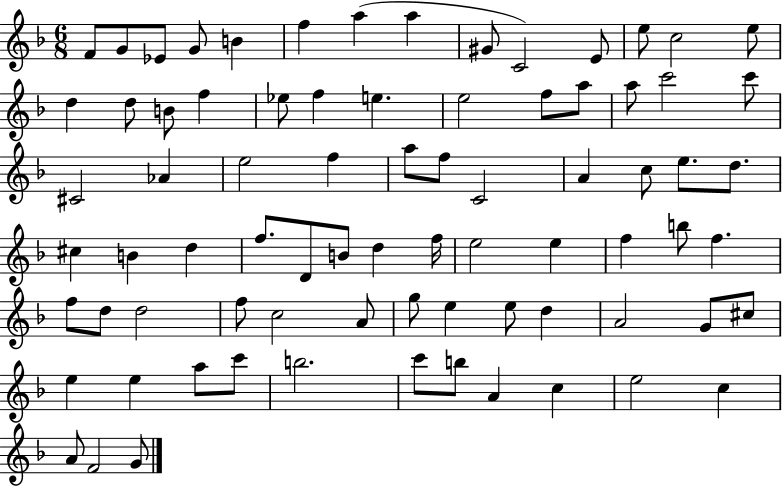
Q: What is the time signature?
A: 6/8